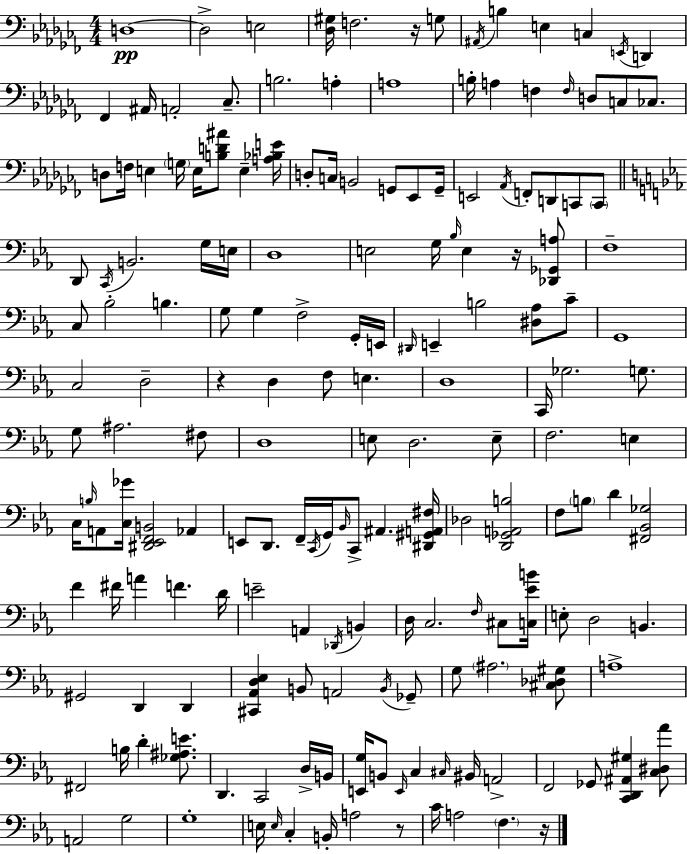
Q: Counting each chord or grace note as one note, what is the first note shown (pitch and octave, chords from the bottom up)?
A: D3